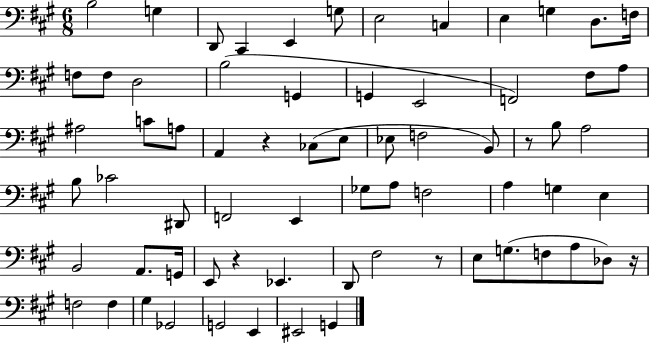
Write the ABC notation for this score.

X:1
T:
M:6/8
L:1/8
K:A clef=bass
B,4 =G,2 | D,, C,,2 E,,2 =G, | E,4 =C,2 | E,2 =G,2 D,3/2 =F,/2 |
=F, =F, D,4 | (B,4 =G,,2 | =G,,2 E,,4 | =F,,4) ^F, A, |
^A,4 =C =A, | A,,2 z2 (_C, E, | _E, =F,4 B,,) | z B, A,4 |
B, _C4 ^D,, | =F,,4 E,,2 | _G, A, =F,4 | A,2 =G,2 E,2 |
B,,4 A,,3/2 =G,,/2 | E,, z2 _E,,3 | D,, F,4 z | E, (=G,3/2 =F, A, _D,) z/2 |
=F,4 =F,2 | G,2 _G,,4 | =G,,4 E,,2 | ^E,,4 =G,,2 |]